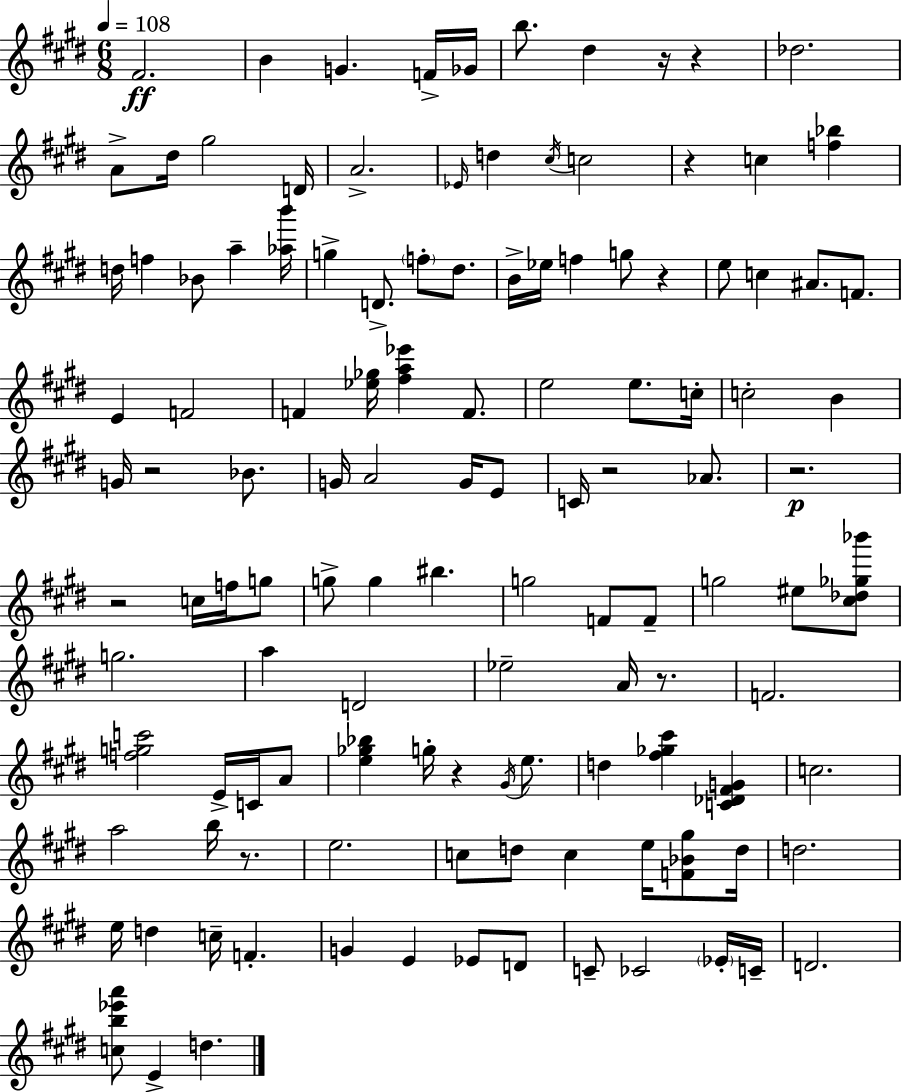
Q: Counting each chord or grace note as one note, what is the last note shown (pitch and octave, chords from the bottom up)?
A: D5